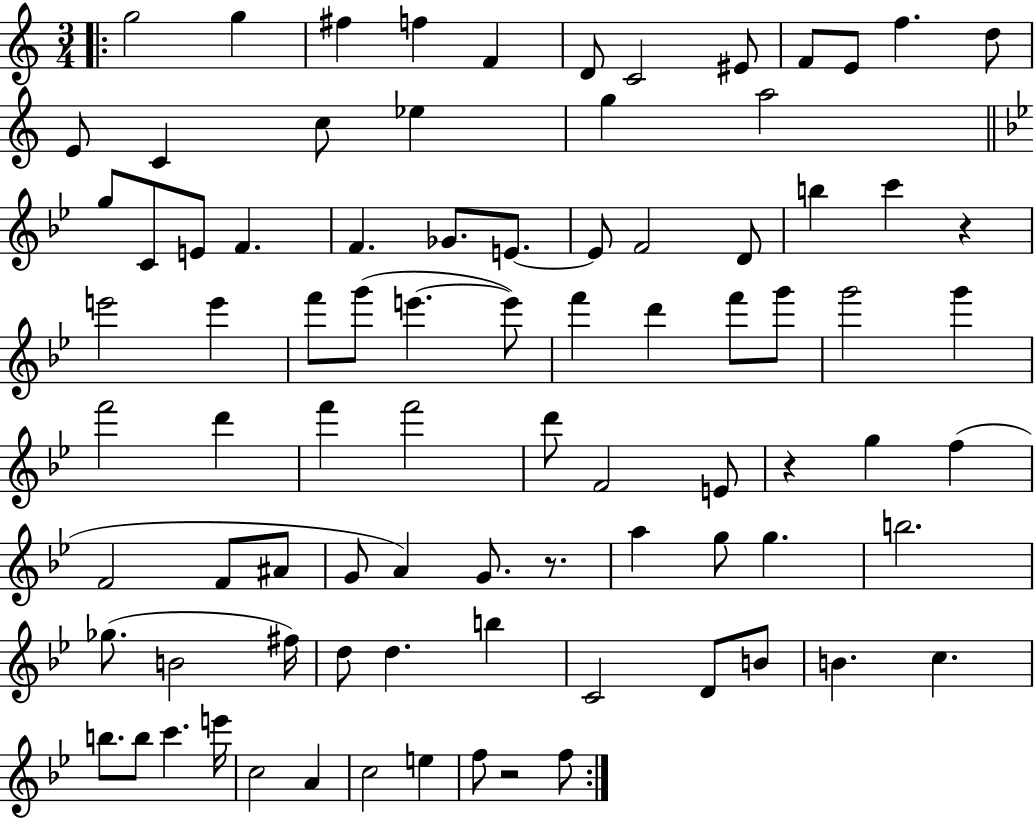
X:1
T:
M:3/4
L:1/8
K:C
|: g4 g2 | ^f2 =f2 =F2 | D C4 ^E | F E f3 d |
E C2 c _e2 | g2 a4 ||
K:Bb
g C =E F3 | F3 _G3/2 =E3/2- | =E F4 D | =b2 c'2 z2 |
=e'4 =e'2 | f' (g' =e'3- =e') | f'2 d'2 f' g' | g'4 g'2 |
f'4 d'2 | f'2 f'4 | d' F4 =E | z2 g2 (f2 |
F4 F ^A | G A2) G3/2 z3/2 | a2 g g3 | =b6 |
(_g3/2 =B4 ^f/2) | d d3 =b2 | C4 D =B | =B3 c3 |
=b3/2 =b c'3 =e'/2 | c4 A2 | c4 =e2 | f z4 f :|